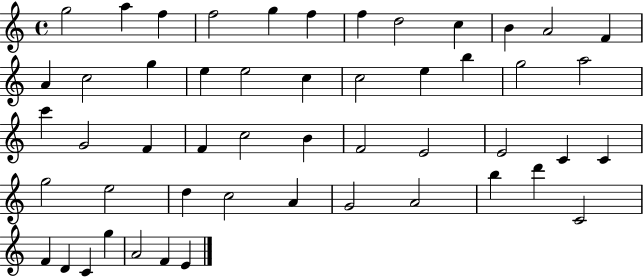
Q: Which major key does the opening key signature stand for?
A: C major